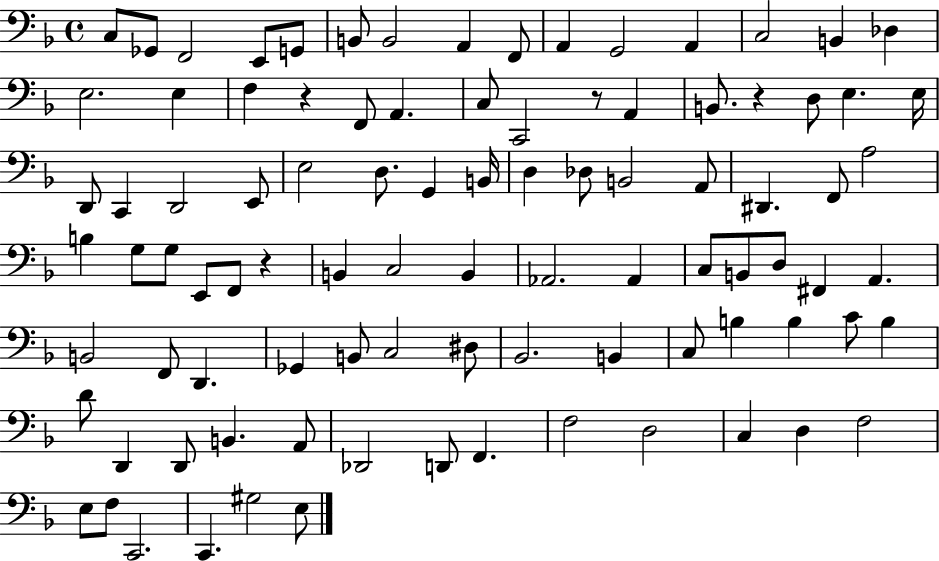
C3/e Gb2/e F2/h E2/e G2/e B2/e B2/h A2/q F2/e A2/q G2/h A2/q C3/h B2/q Db3/q E3/h. E3/q F3/q R/q F2/e A2/q. C3/e C2/h R/e A2/q B2/e. R/q D3/e E3/q. E3/s D2/e C2/q D2/h E2/e E3/h D3/e. G2/q B2/s D3/q Db3/e B2/h A2/e D#2/q. F2/e A3/h B3/q G3/e G3/e E2/e F2/e R/q B2/q C3/h B2/q Ab2/h. Ab2/q C3/e B2/e D3/e F#2/q A2/q. B2/h F2/e D2/q. Gb2/q B2/e C3/h D#3/e Bb2/h. B2/q C3/e B3/q B3/q C4/e B3/q D4/e D2/q D2/e B2/q. A2/e Db2/h D2/e F2/q. F3/h D3/h C3/q D3/q F3/h E3/e F3/e C2/h. C2/q. G#3/h E3/e